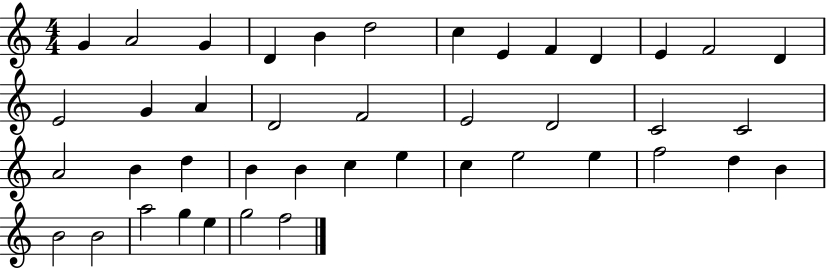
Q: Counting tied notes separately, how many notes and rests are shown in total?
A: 42